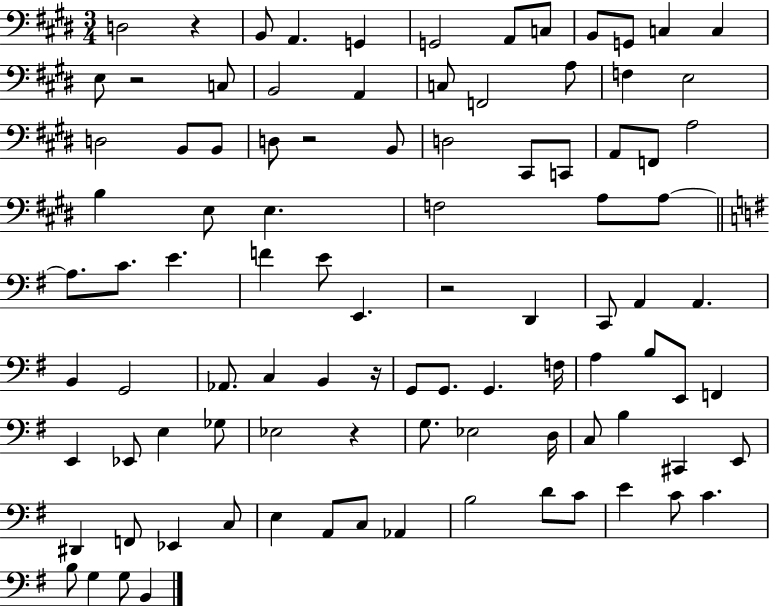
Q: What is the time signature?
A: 3/4